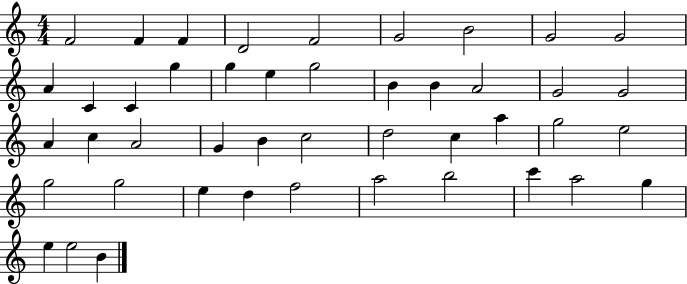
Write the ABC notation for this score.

X:1
T:
M:4/4
L:1/8
K:C
F4 F2 F2 | D4 F4 | G4 B4 | G4 G4 |
A2 C2 C2 g2 | g2 e2 g4 | B2 B2 A4 | G4 G4 |
A2 c2 A4 | G2 B2 c4 | d4 c2 a2 | g4 e4 |
g4 g4 | e2 d2 f4 | a4 b4 | c'2 a4 g2 |
e2 e4 B2 |]